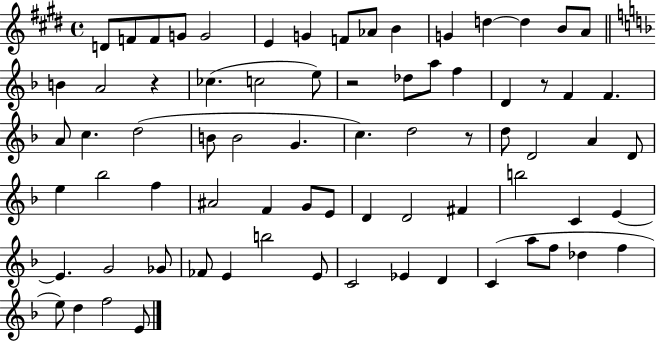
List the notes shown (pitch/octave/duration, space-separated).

D4/e F4/e F4/e G4/e G4/h E4/q G4/q F4/e Ab4/e B4/q G4/q D5/q D5/q B4/e A4/e B4/q A4/h R/q Cb5/q. C5/h E5/e R/h Db5/e A5/e F5/q D4/q R/e F4/q F4/q. A4/e C5/q. D5/h B4/e B4/h G4/q. C5/q. D5/h R/e D5/e D4/h A4/q D4/e E5/q Bb5/h F5/q A#4/h F4/q G4/e E4/e D4/q D4/h F#4/q B5/h C4/q E4/q E4/q. G4/h Gb4/e Fb4/e E4/q B5/h E4/e C4/h Eb4/q D4/q C4/q A5/e F5/e Db5/q F5/q E5/e D5/q F5/h E4/e